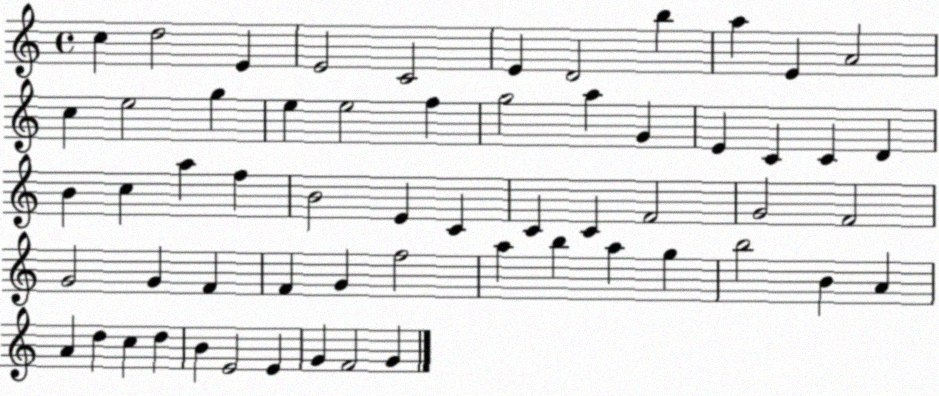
X:1
T:
M:C
L:1/8
K:C
c2 d4 E2 | E4 C4 | E2 D4 b2 | a2 E2 A4 |
c2 e4 g2 | e2 e4 f2 | g4 a2 G2 | E2 C2 C2 D2 |
B2 c2 a2 f2 | B4 E2 C2 | C2 C2 F4 | G4 F4 |
G4 G2 F2 | F2 G2 f4 | a2 b2 a2 g2 | b4 B2 A2 |
A2 d2 c2 d2 | B2 E4 E2 | G2 F4 G2 |]